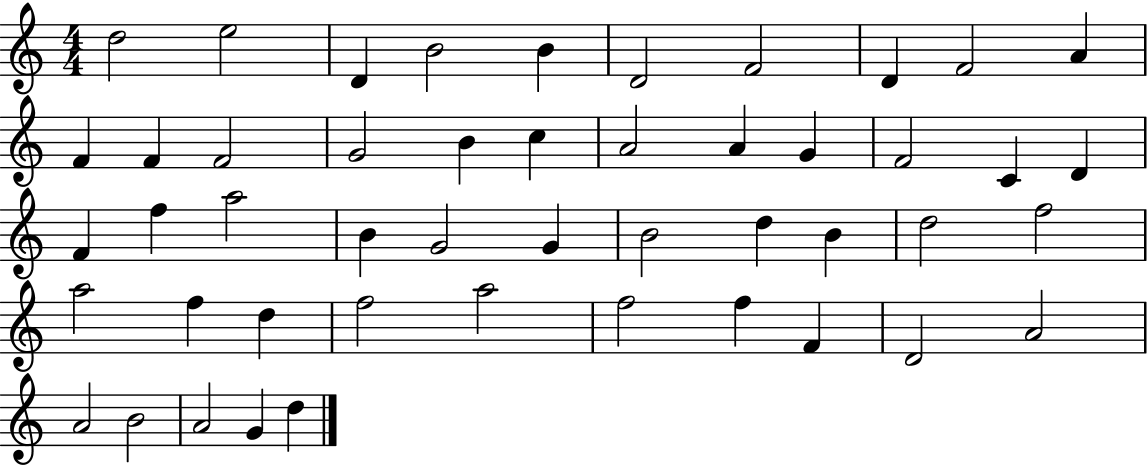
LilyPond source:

{
  \clef treble
  \numericTimeSignature
  \time 4/4
  \key c \major
  d''2 e''2 | d'4 b'2 b'4 | d'2 f'2 | d'4 f'2 a'4 | \break f'4 f'4 f'2 | g'2 b'4 c''4 | a'2 a'4 g'4 | f'2 c'4 d'4 | \break f'4 f''4 a''2 | b'4 g'2 g'4 | b'2 d''4 b'4 | d''2 f''2 | \break a''2 f''4 d''4 | f''2 a''2 | f''2 f''4 f'4 | d'2 a'2 | \break a'2 b'2 | a'2 g'4 d''4 | \bar "|."
}